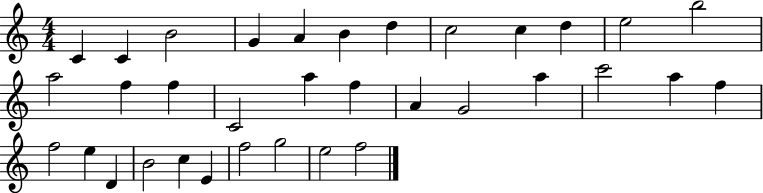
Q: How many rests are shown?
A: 0